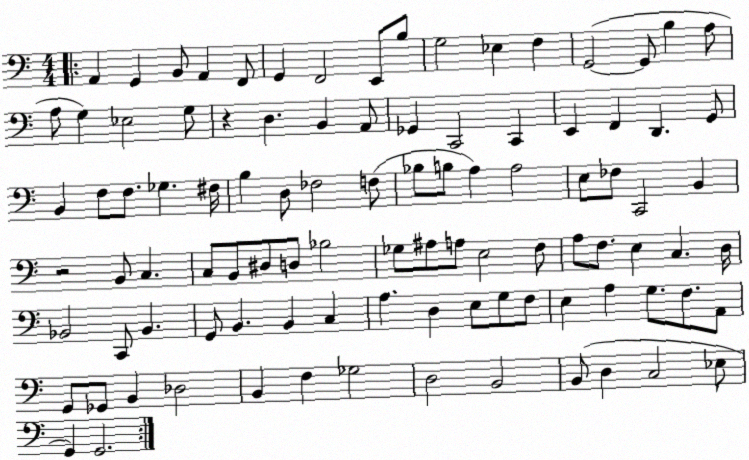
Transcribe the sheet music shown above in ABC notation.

X:1
T:
M:4/4
L:1/8
K:C clef=bass
|: A,,2 G,,2 B,, A,,2 F,, | G,,2 F,,4 E,, B, | G,4 _E,2 F,2 | (G,,4- G,, B,2 A, |
A, G,2) _E,4 G, | z2 D,3 B,,2 A,, | _G,,2 C,,4 C,,2 | E,,2 F,,2 D,,3 G,, |
B,,2 F, F,3/2 _G,3 ^F,/2 | B,2 D, _F,4 (=F, | _B, =B, A,2) A,4 | E, _F, C,,4 B,,2 |
z4 B,, C,3 | C, B,, ^D, =D, _B,4 | _G, ^A, =A, E,4 F, | A, F,3/2 E,2 C,3 D,/2 |
_B,,4 C,, _B,,3 | G,, B,,3 B,,2 C,2 | A,3 D,2 E, G, F, | E,2 A,2 G,3/2 F,3/2 A,, |
G,, _G,, B,,2 _D,4 | B,,2 F,2 _G,4 | D,4 B,,4 | (B,, D,2 C,4 _E, |
G,,2) G,,6 :|